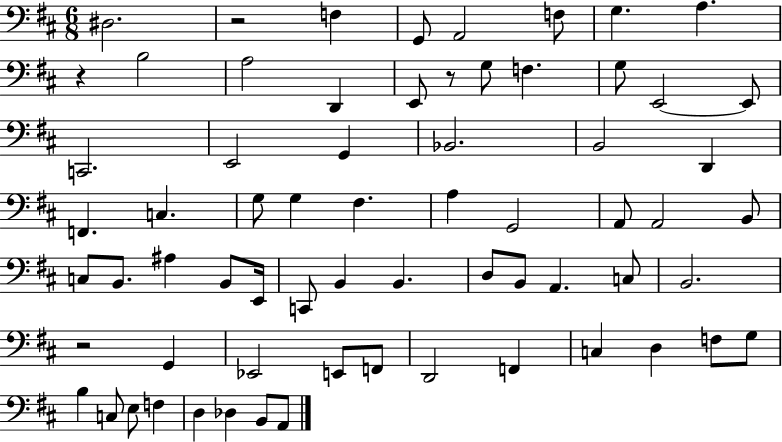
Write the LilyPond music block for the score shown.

{
  \clef bass
  \numericTimeSignature
  \time 6/8
  \key d \major
  dis2. | r2 f4 | g,8 a,2 f8 | g4. a4. | \break r4 b2 | a2 d,4 | e,8 r8 g8 f4. | g8 e,2~ e,8 | \break c,2. | e,2 g,4 | bes,2. | b,2 d,4 | \break f,4. c4. | g8 g4 fis4. | a4 g,2 | a,8 a,2 b,8 | \break c8 b,8. ais4 b,8 e,16 | c,8 b,4 b,4. | d8 b,8 a,4. c8 | b,2. | \break r2 g,4 | ees,2 e,8 f,8 | d,2 f,4 | c4 d4 f8 g8 | \break b4 c8 e8 f4 | d4 des4 b,8 a,8 | \bar "|."
}